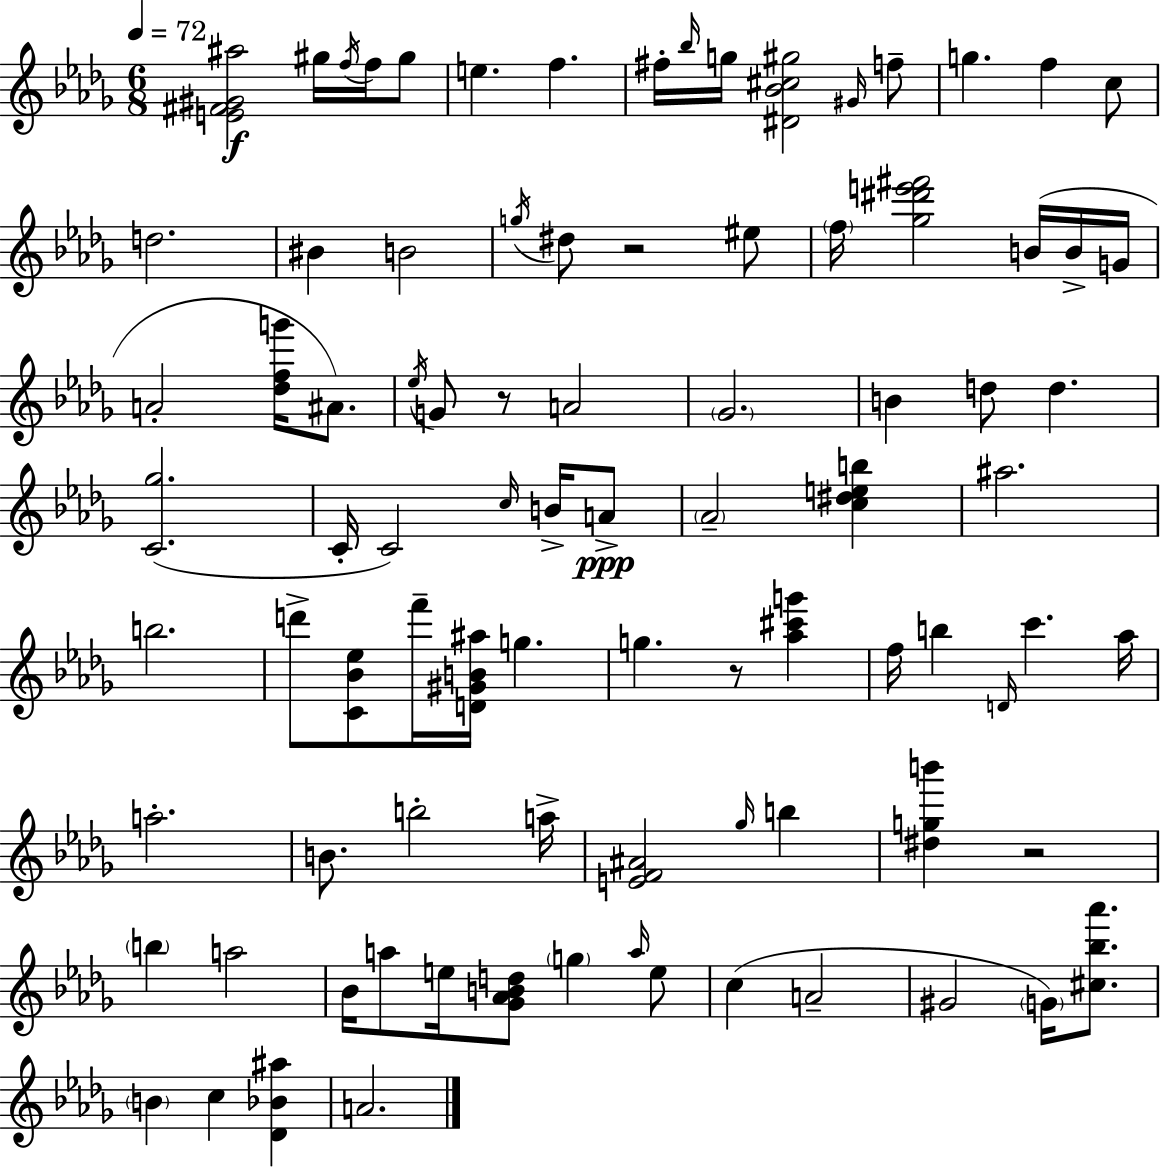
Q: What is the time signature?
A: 6/8